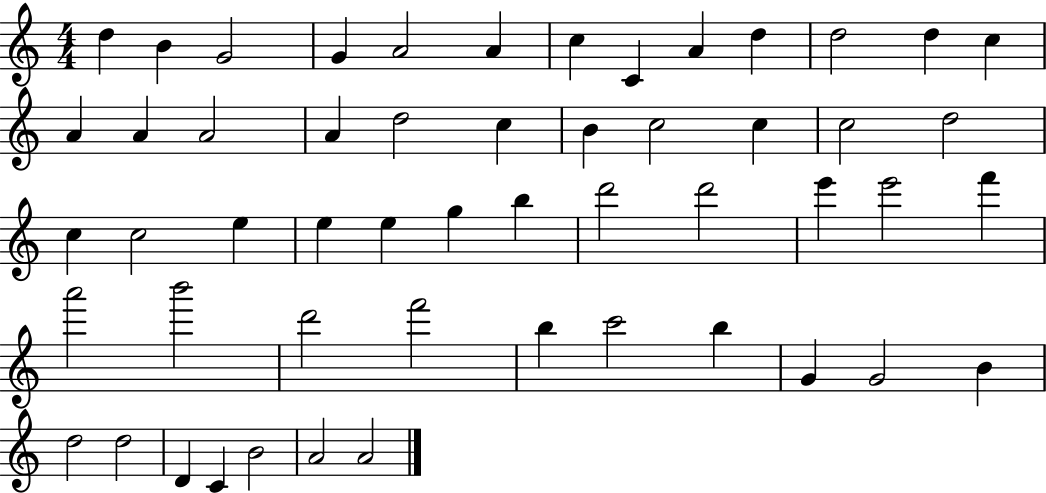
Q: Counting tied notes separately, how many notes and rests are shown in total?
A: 53